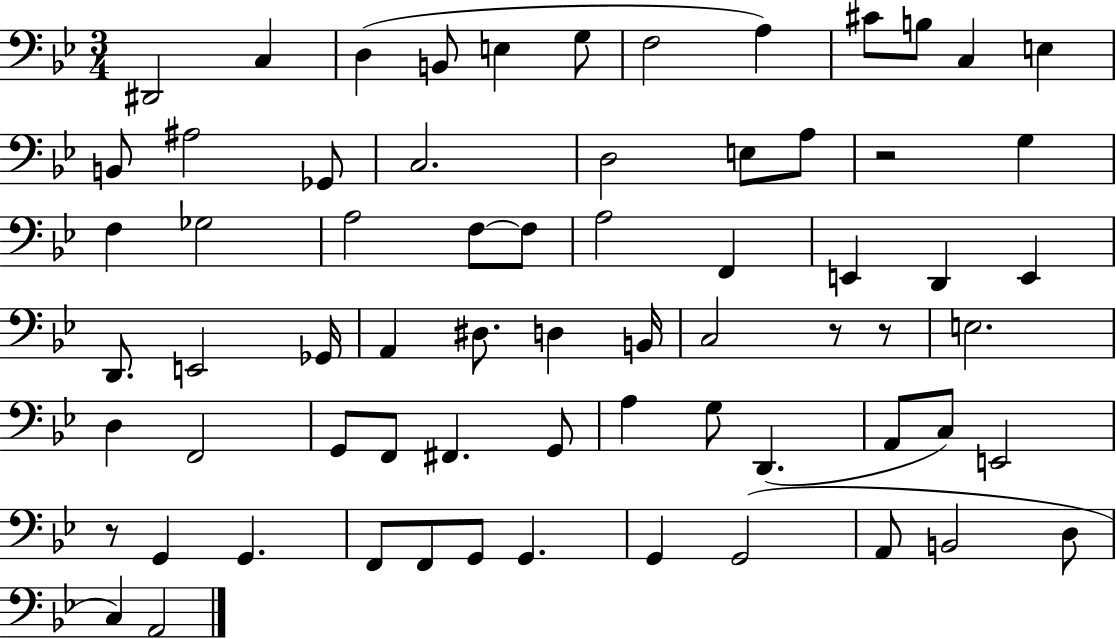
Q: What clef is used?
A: bass